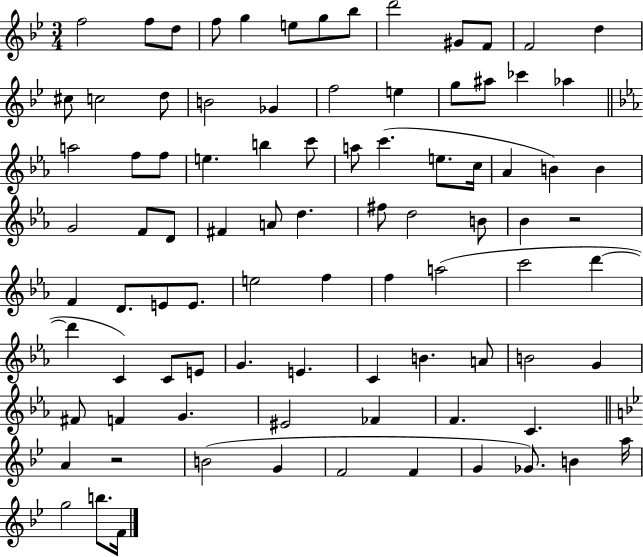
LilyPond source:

{
  \clef treble
  \numericTimeSignature
  \time 3/4
  \key bes \major
  f''2 f''8 d''8 | f''8 g''4 e''8 g''8 bes''8 | d'''2 gis'8 f'8 | f'2 d''4 | \break cis''8 c''2 d''8 | b'2 ges'4 | f''2 e''4 | g''8 ais''8 ces'''4 aes''4 | \break \bar "||" \break \key ees \major a''2 f''8 f''8 | e''4. b''4 c'''8 | a''8 c'''4.( e''8. c''16 | aes'4 b'4) b'4 | \break g'2 f'8 d'8 | fis'4 a'8 d''4. | fis''8 d''2 b'8 | bes'4 r2 | \break f'4 d'8. e'8 e'8. | e''2 f''4 | f''4 a''2( | c'''2 d'''4~ | \break d'''4 c'4) c'8 e'8 | g'4. e'4. | c'4 b'4. a'8 | b'2 g'4 | \break fis'8 f'4 g'4. | eis'2 fes'4 | f'4. c'4. | \bar "||" \break \key g \minor a'4 r2 | b'2( g'4 | f'2 f'4 | g'4 ges'8.) b'4 a''16 | \break g''2 b''8. f'16 | \bar "|."
}